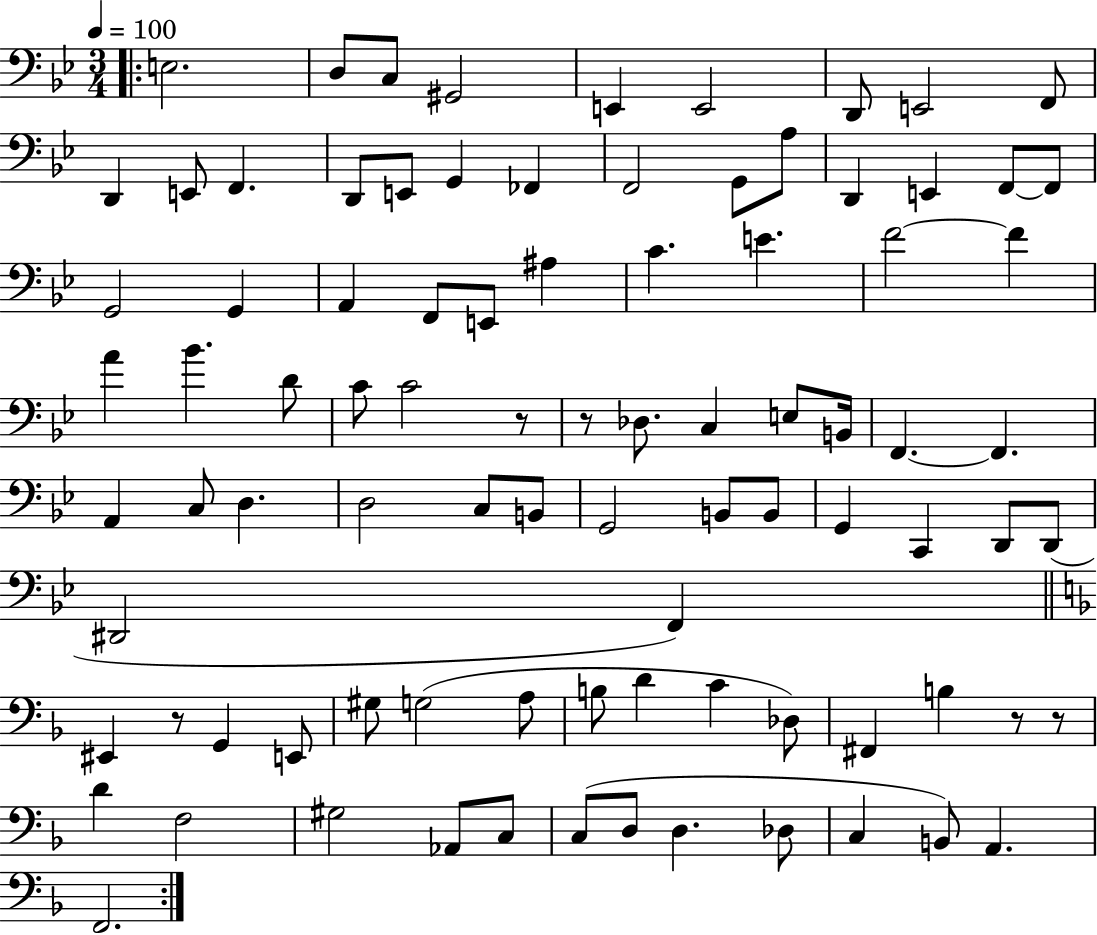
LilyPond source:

{
  \clef bass
  \numericTimeSignature
  \time 3/4
  \key bes \major
  \tempo 4 = 100
  \repeat volta 2 { \bar ".|:" e2. | d8 c8 gis,2 | e,4 e,2 | d,8 e,2 f,8 | \break d,4 e,8 f,4. | d,8 e,8 g,4 fes,4 | f,2 g,8 a8 | d,4 e,4 f,8~ f,8 | \break g,2 g,4 | a,4 f,8 e,8 ais4 | c'4. e'4. | f'2~ f'4 | \break a'4 bes'4. d'8 | c'8 c'2 r8 | r8 des8. c4 e8 b,16 | f,4.~ f,4. | \break a,4 c8 d4. | d2 c8 b,8 | g,2 b,8 b,8 | g,4 c,4 d,8 d,8( | \break dis,2 f,4) | \bar "||" \break \key f \major eis,4 r8 g,4 e,8 | gis8 g2( a8 | b8 d'4 c'4 des8) | fis,4 b4 r8 r8 | \break d'4 f2 | gis2 aes,8 c8 | c8( d8 d4. des8 | c4 b,8) a,4. | \break f,2. | }
}